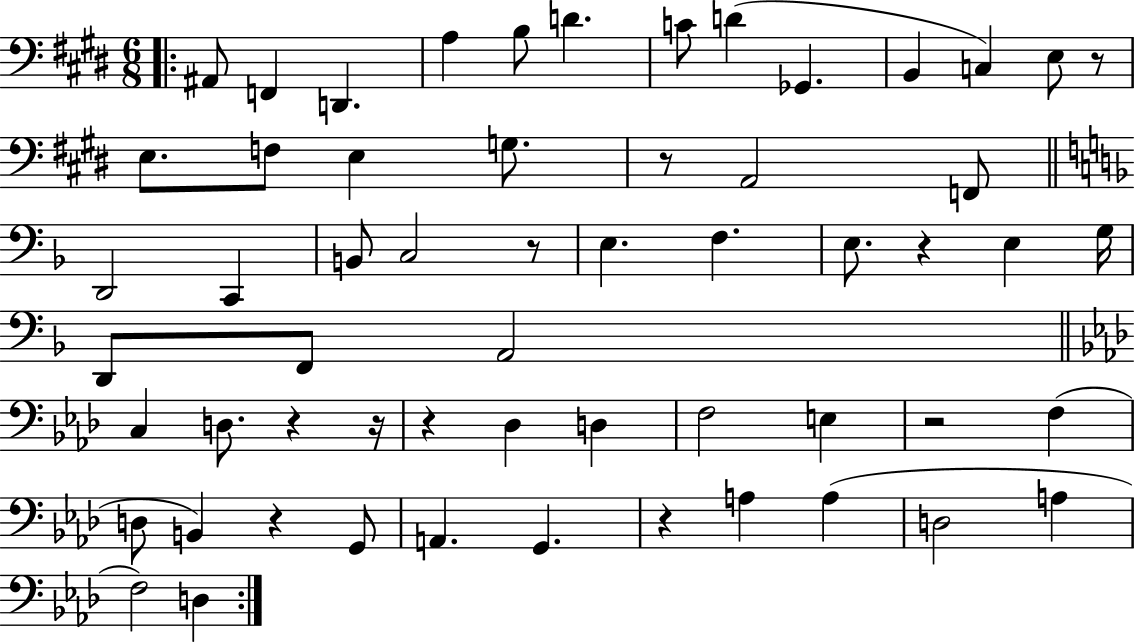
X:1
T:
M:6/8
L:1/8
K:E clef=bass
|: ^A,, =F,,2 =D,,3 | A,2 B, =D3 | =C (=D2 _G,,3 | B,,2 =C,2) E, z |
E,3/2 =F, E,2 =G,3/2 | z A,,4 =F,, ||
K:F clef=bass
D,,4 C,,2 | =B,, C,4 z | E,3 F,3 | E,3/2 z2 E,2 G,/2 |
D,, F,, A,,4 ||
K:Fm clef=bass
C,2 =D,3/2 z2 z/2 | z2 D,2 =D,2 | F,4 =E,2 | z4 (F,2 |
=D, =B,,2) z2 G,, | =A,,3 G,,3 | z2 =A,2 (=A,2 | =D,4 =A,2 |
F,4) =D,2 :|